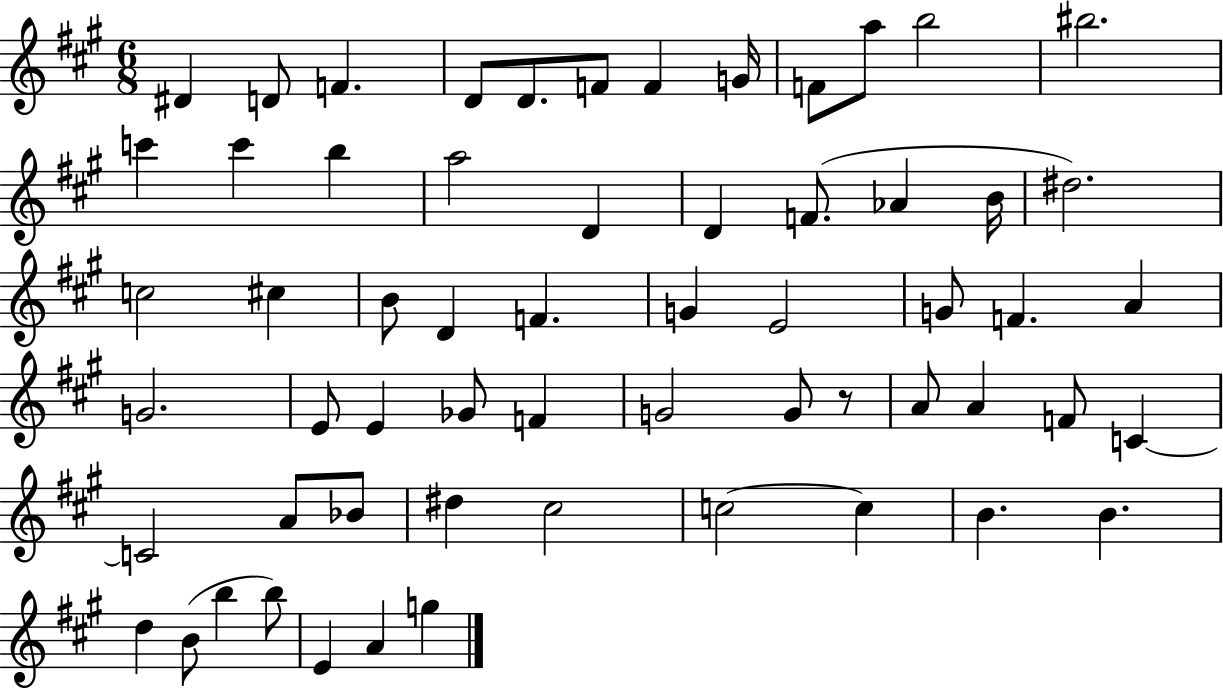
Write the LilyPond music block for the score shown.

{
  \clef treble
  \numericTimeSignature
  \time 6/8
  \key a \major
  dis'4 d'8 f'4. | d'8 d'8. f'8 f'4 g'16 | f'8 a''8 b''2 | bis''2. | \break c'''4 c'''4 b''4 | a''2 d'4 | d'4 f'8.( aes'4 b'16 | dis''2.) | \break c''2 cis''4 | b'8 d'4 f'4. | g'4 e'2 | g'8 f'4. a'4 | \break g'2. | e'8 e'4 ges'8 f'4 | g'2 g'8 r8 | a'8 a'4 f'8 c'4~ | \break c'2 a'8 bes'8 | dis''4 cis''2 | c''2~ c''4 | b'4. b'4. | \break d''4 b'8( b''4 b''8) | e'4 a'4 g''4 | \bar "|."
}